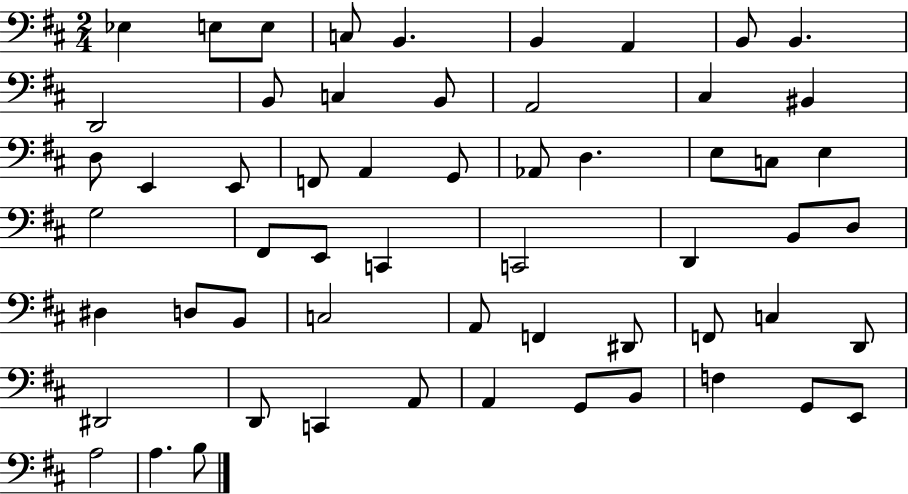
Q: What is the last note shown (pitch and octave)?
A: B3